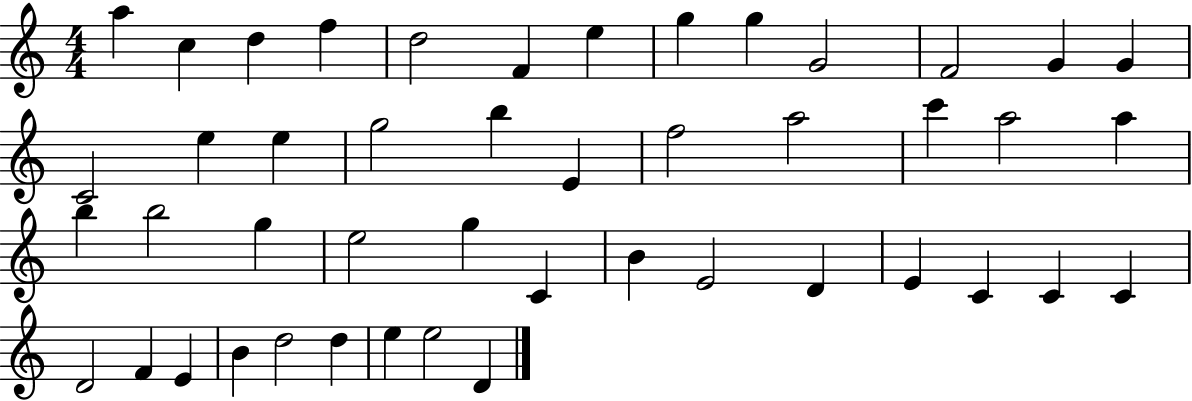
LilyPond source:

{
  \clef treble
  \numericTimeSignature
  \time 4/4
  \key c \major
  a''4 c''4 d''4 f''4 | d''2 f'4 e''4 | g''4 g''4 g'2 | f'2 g'4 g'4 | \break c'2 e''4 e''4 | g''2 b''4 e'4 | f''2 a''2 | c'''4 a''2 a''4 | \break b''4 b''2 g''4 | e''2 g''4 c'4 | b'4 e'2 d'4 | e'4 c'4 c'4 c'4 | \break d'2 f'4 e'4 | b'4 d''2 d''4 | e''4 e''2 d'4 | \bar "|."
}